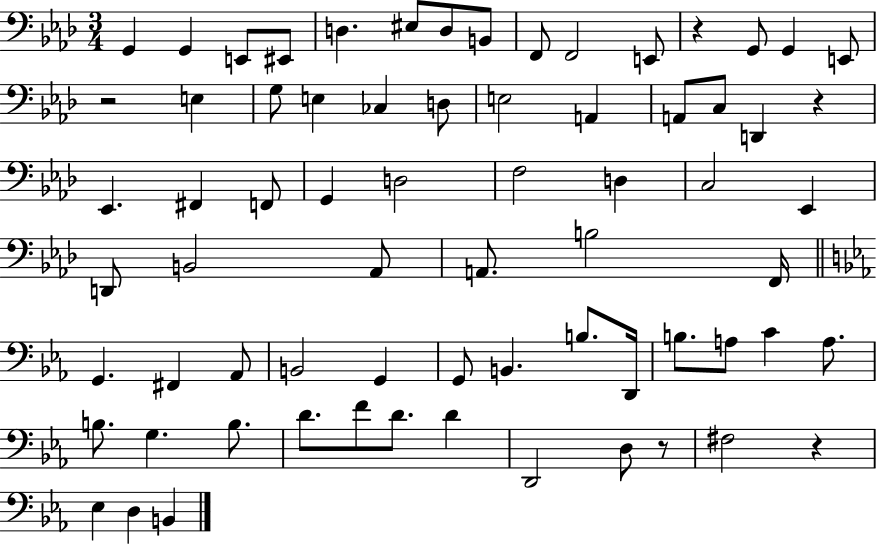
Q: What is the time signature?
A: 3/4